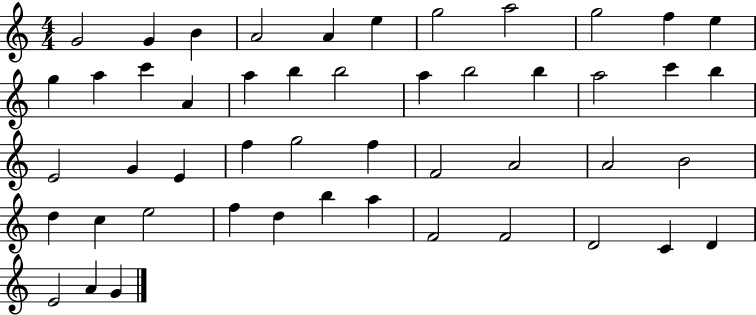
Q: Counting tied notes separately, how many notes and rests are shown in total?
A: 49